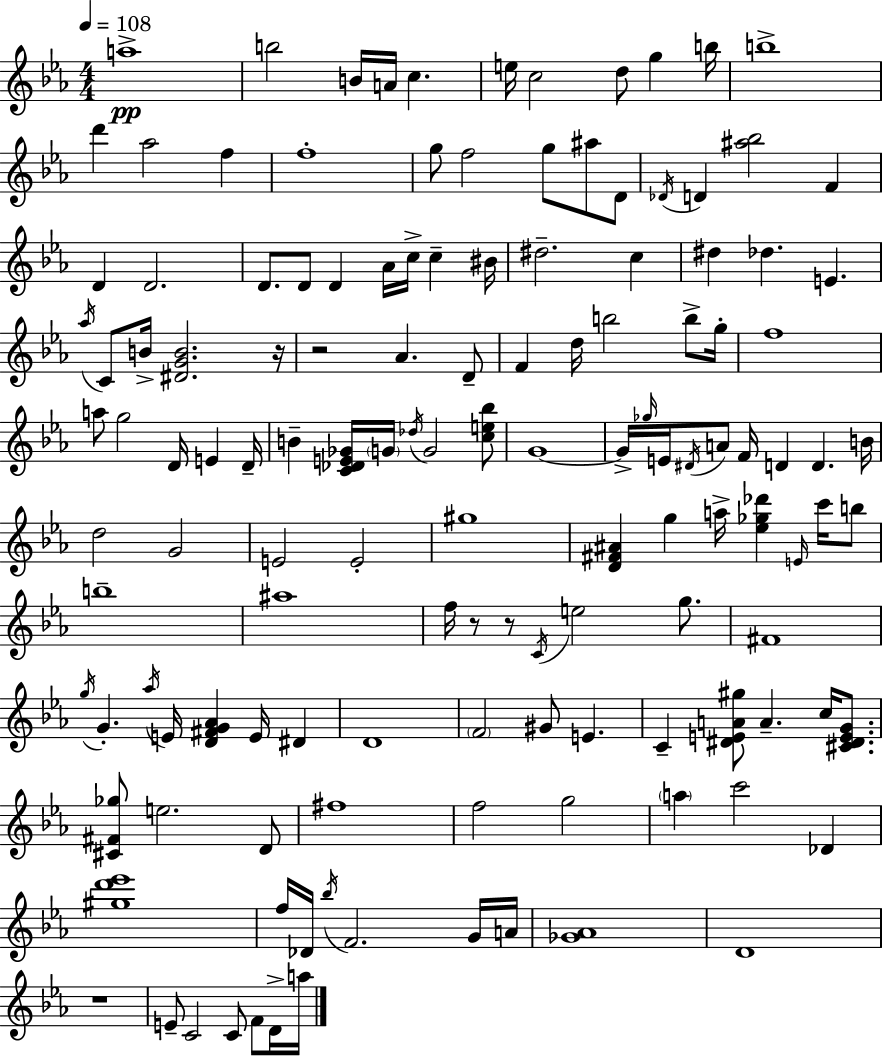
A5/w B5/h B4/s A4/s C5/q. E5/s C5/h D5/e G5/q B5/s B5/w D6/q Ab5/h F5/q F5/w G5/e F5/h G5/e A#5/e D4/e {Db4/s} D4/q [A#5,Bb5]/h F4/q D4/q D4/h. D4/e. D4/e D4/q Ab4/s C5/s C5/q B#4/s D#5/h. C5/q D#5/q Db5/q. E4/q. {Ab5/s} C4/e B4/s [D#4,G4,B4]/h. R/s R/h Ab4/q. D4/e F4/q D5/s B5/h B5/e G5/s F5/w A5/e G5/h D4/s E4/q D4/s B4/q [C4,Db4,E4,Gb4]/s G4/s {Db5/s} G4/h [C5,E5,Bb5]/e G4/w G4/s {Gb5/s} E4/s {D#4/s} A4/e F4/s D4/q D4/q. B4/s D5/h G4/h E4/h E4/h G#5/w [D4,F#4,A#4]/q G5/q A5/s [Eb5,Gb5,Db6]/q {E4/s} C6/s B5/e B5/w A#5/w F5/s R/e R/e {C4/s} E5/h G5/e. F#4/w {G5/s} G4/q. {Ab5/s} E4/s [D4,F#4,G4,Ab4]/q E4/s D#4/q D4/w F4/h G#4/e E4/q. C4/q [D#4,E4,A4,G#5]/e A4/q. C5/s [C#4,D#4,E4,G4]/e. [C#4,F#4,Gb5]/e E5/h. D4/e F#5/w F5/h G5/h A5/q C6/h Db4/q [G#5,D6,Eb6]/w F5/s Db4/s {Bb5/s} F4/h. G4/s A4/s [Gb4,Ab4]/w D4/w R/w E4/e C4/h C4/e F4/e D4/s A5/s